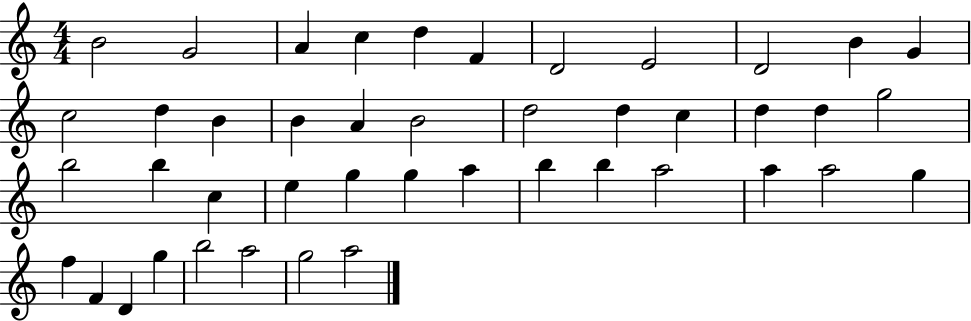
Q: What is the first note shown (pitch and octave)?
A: B4